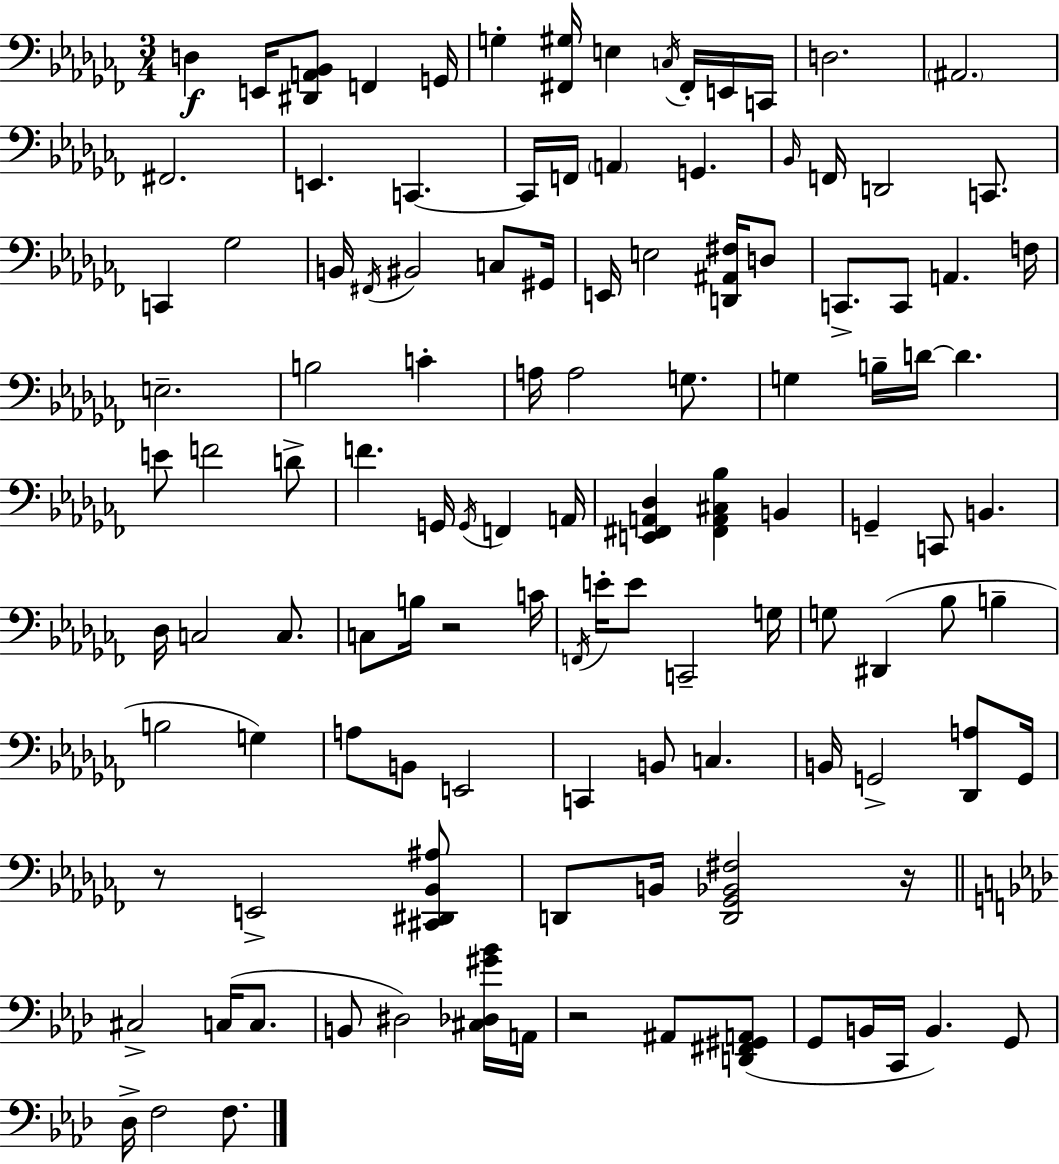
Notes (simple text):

D3/q E2/s [D#2,A2,Bb2]/e F2/q G2/s G3/q [F#2,G#3]/s E3/q {C3/s} F#2/s E2/s C2/s D3/h. A#2/h. F#2/h. E2/q. C2/q. C2/s F2/s A2/q G2/q. {Bb2/s} F2/s D2/h C2/e. C2/q Gb3/h B2/s {F#2/s} B#2/h C3/e G#2/s E2/s E3/h [D2,A#2,F#3]/s D3/e C2/e. C2/e A2/q. F3/s E3/h. B3/h C4/q A3/s A3/h G3/e. G3/q B3/s D4/s D4/q. E4/e F4/h D4/e F4/q. G2/s {G2/s} F2/q A2/s [E2,F#2,A2,Db3]/q [F#2,A2,C#3,Bb3]/q B2/q G2/q C2/e B2/q. Db3/s C3/h C3/e. C3/e B3/s R/h C4/s {F2/s} E4/s E4/e C2/h G3/s G3/e D#2/q Bb3/e B3/q B3/h G3/q A3/e B2/e E2/h C2/q B2/e C3/q. B2/s G2/h [Db2,A3]/e G2/s R/e E2/h [C#2,D#2,Bb2,A#3]/e D2/e B2/s [D2,Gb2,Bb2,F#3]/h R/s C#3/h C3/s C3/e. B2/e D#3/h [C#3,Db3,G#4,Bb4]/s A2/s R/h A#2/e [D2,F#2,G#2,A2]/e G2/e B2/s C2/s B2/q. G2/e Db3/s F3/h F3/e.